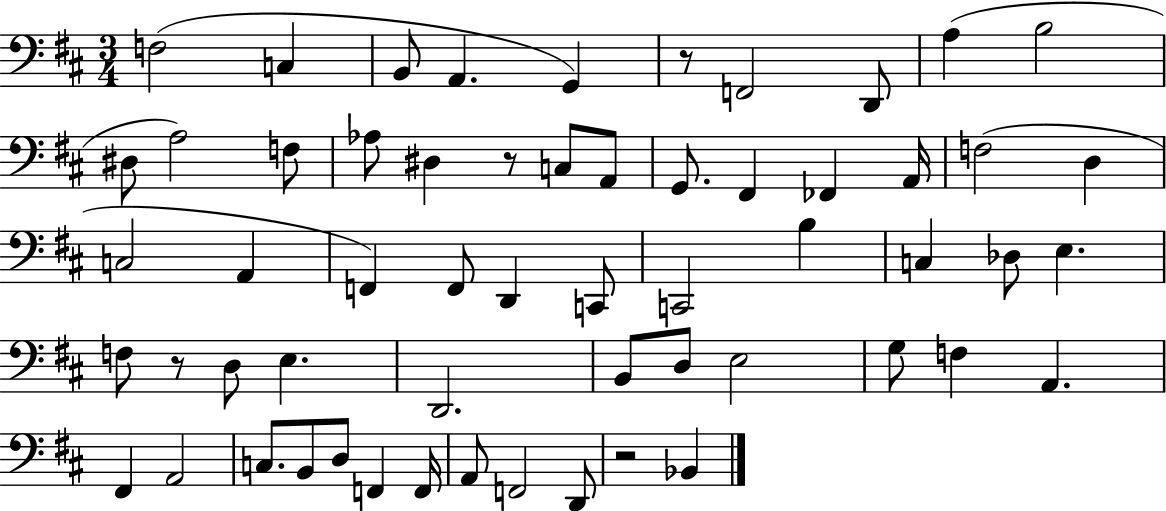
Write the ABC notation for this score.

X:1
T:
M:3/4
L:1/8
K:D clef=bass
(=F,4 =C,2 | B,, A,,3 G,,2) | z =F,,4 D,, | (A,2 B,4 |
^D, A,4) =F, | _A, ^D,2 z =C, =A,, | G,,3/2 F,,2 _F,,2 A,,/2 | (=F,4 D,2 |
=C,4 A,,2 | =F,,2) =F,, D,,2 =C,, | =C,,4 B,2 | =C,2 _D, E,3 |
=F, z D, E,3 | D,,6 | B,, D, E,4 | G, =F,2 A,,3 |
F,,2 A,,4 | =C,3/2 B,, D, =F,,2 =F,,/2 | A,, =F,,4 D,, | z4 _B,,2 |]